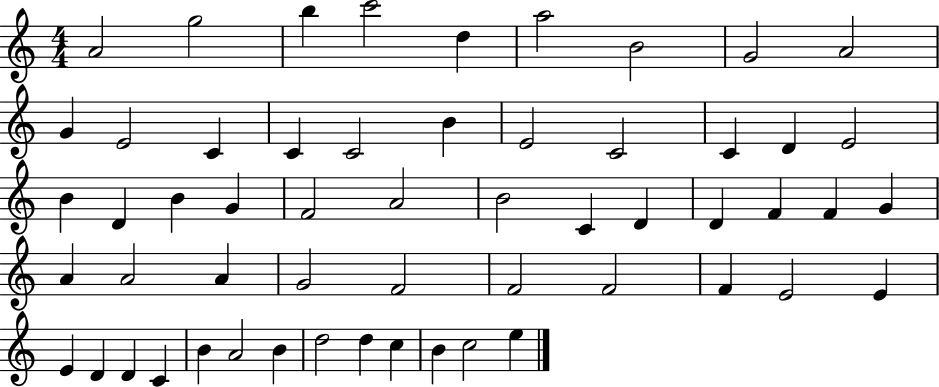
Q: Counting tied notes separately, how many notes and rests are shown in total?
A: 56